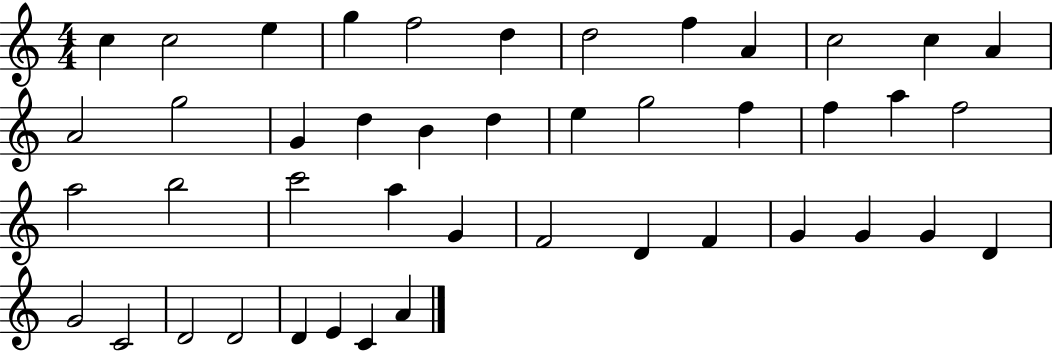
C5/q C5/h E5/q G5/q F5/h D5/q D5/h F5/q A4/q C5/h C5/q A4/q A4/h G5/h G4/q D5/q B4/q D5/q E5/q G5/h F5/q F5/q A5/q F5/h A5/h B5/h C6/h A5/q G4/q F4/h D4/q F4/q G4/q G4/q G4/q D4/q G4/h C4/h D4/h D4/h D4/q E4/q C4/q A4/q